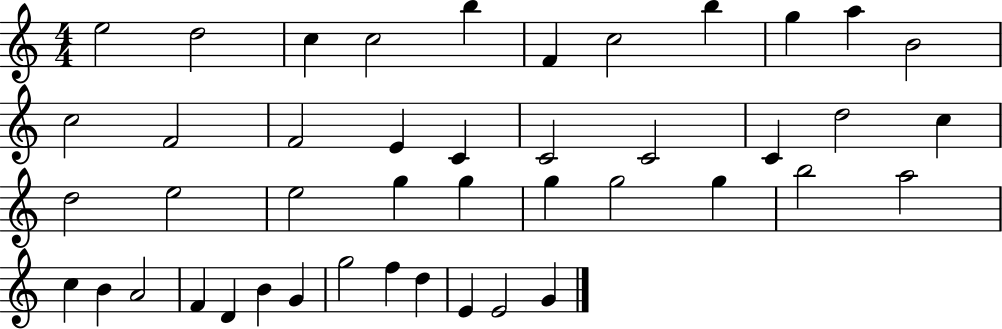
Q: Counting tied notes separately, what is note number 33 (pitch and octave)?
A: B4